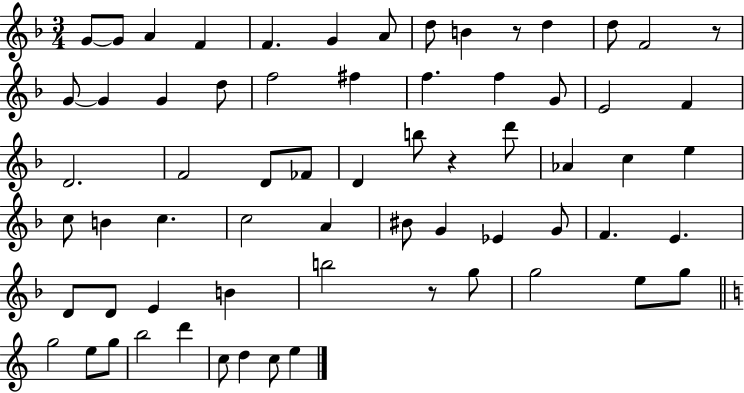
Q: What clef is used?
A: treble